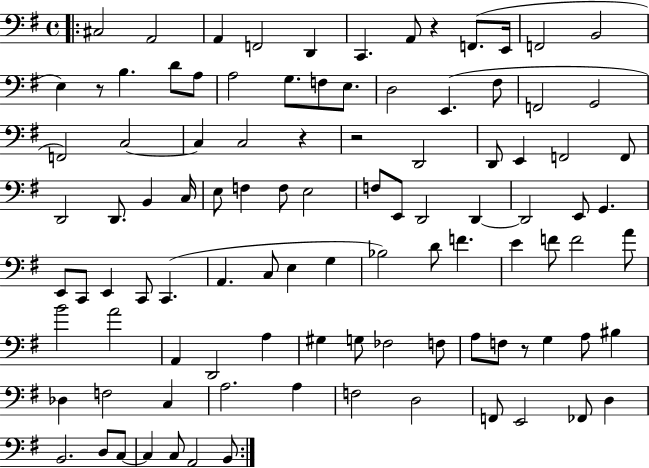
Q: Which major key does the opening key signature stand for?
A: G major